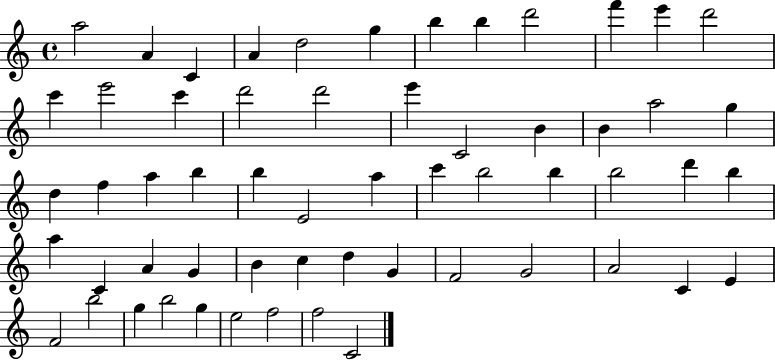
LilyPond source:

{
  \clef treble
  \time 4/4
  \defaultTimeSignature
  \key c \major
  a''2 a'4 c'4 | a'4 d''2 g''4 | b''4 b''4 d'''2 | f'''4 e'''4 d'''2 | \break c'''4 e'''2 c'''4 | d'''2 d'''2 | e'''4 c'2 b'4 | b'4 a''2 g''4 | \break d''4 f''4 a''4 b''4 | b''4 e'2 a''4 | c'''4 b''2 b''4 | b''2 d'''4 b''4 | \break a''4 c'4 a'4 g'4 | b'4 c''4 d''4 g'4 | f'2 g'2 | a'2 c'4 e'4 | \break f'2 b''2 | g''4 b''2 g''4 | e''2 f''2 | f''2 c'2 | \break \bar "|."
}